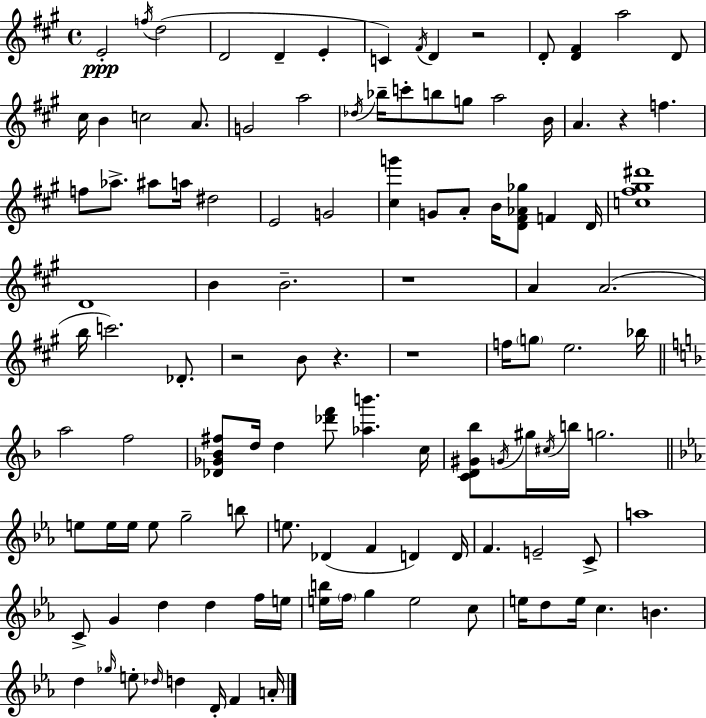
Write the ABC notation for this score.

X:1
T:
M:C
L:1/8
K:A
!ppp!.E4 {/=f/2} (d4 | D4 !tenuto!D2 .E2 | =C2) {/F/2} D2 z4 | .D [DF]2 a4 D |
c/2 B2 =c4 A3/2 | =G4 a4 | {/_d/2} !tenuto!_b/2 .=c' =b =g a4 =B/2 | A3 z2 =f3 |
=f !accent!_a3/2 ^a =a/2 ^d4 | E4 =G4 | [c=g']2 =G .A B/2 [DF_A_g] =F2 D/2 | [=cfg^d']8 |
D8 | B2 !tenuto!B6 | z8 | A2 (A6 |
b/2 =c'6) ._D3/2 | z4 B z3 | z8 | =f/2 =g e6 _b/2 ||
K:F
a4 f4 | [_D_GB^f] =d/2 =d2 [_d'=f'] [_a=b']3 c/2 | [CD^Gb] {/=G/2} ^g/2 {/^c/2} =b/2 =g6 ||
K:Eb
=e =e/2 =e/2 =e !tenuto!g4 =b | =e3/2 (_D2 F2 =D2) =D/2 | F3 !tenuto!=E4 !accent!C | =a8 |
!accent!C G2 d2 d2 f/2 =e/2 | [=e=b]/2 f/2 g2 =e4 c | =e/2 d =e/2 c3 =B3 | d2 {_g/2} .=e {_d/2} =d2 .=D/2 F2 .=A/2 |]